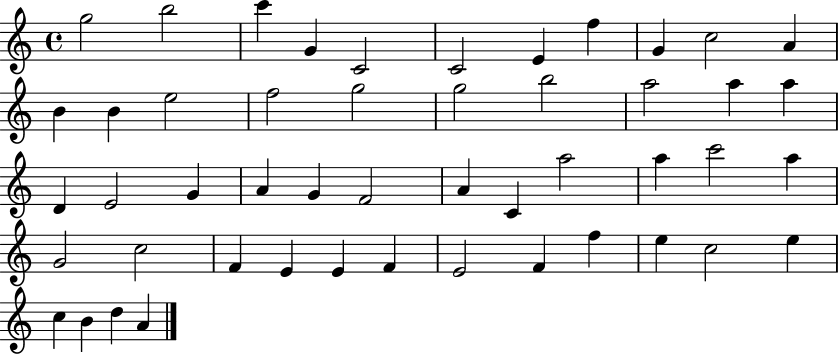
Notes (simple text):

G5/h B5/h C6/q G4/q C4/h C4/h E4/q F5/q G4/q C5/h A4/q B4/q B4/q E5/h F5/h G5/h G5/h B5/h A5/h A5/q A5/q D4/q E4/h G4/q A4/q G4/q F4/h A4/q C4/q A5/h A5/q C6/h A5/q G4/h C5/h F4/q E4/q E4/q F4/q E4/h F4/q F5/q E5/q C5/h E5/q C5/q B4/q D5/q A4/q